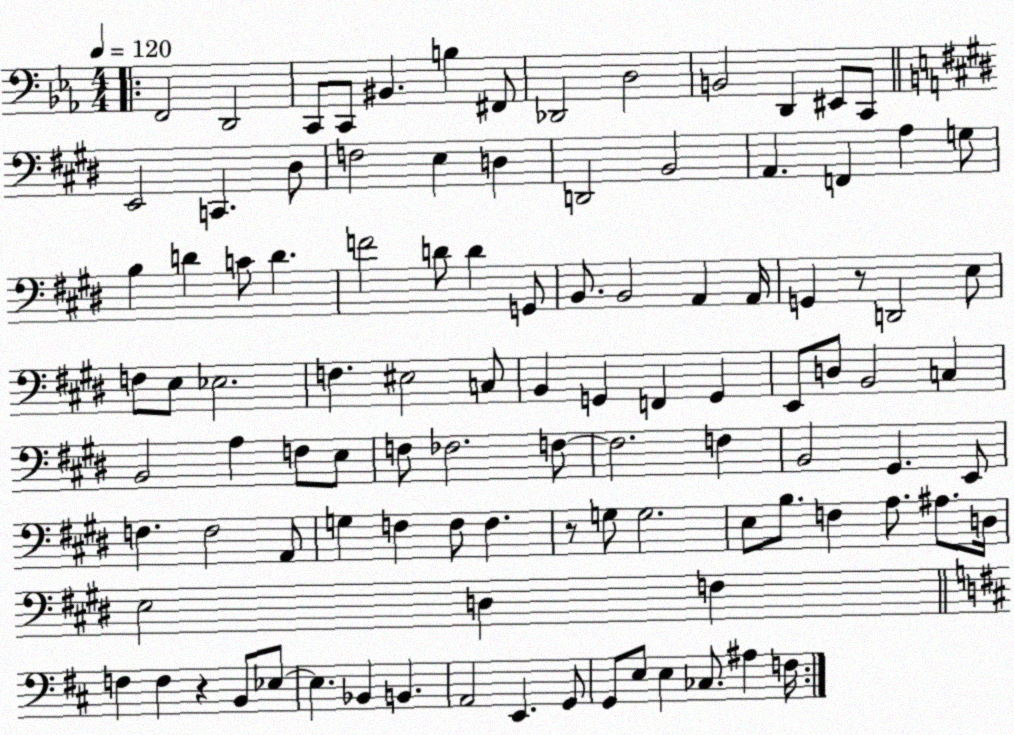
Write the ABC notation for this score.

X:1
T:
M:4/4
L:1/8
Q:1/4=120
K:Eb clef=bass
|: F,,4 D,,4 | C,, C,, ^B,,3 =B,2 ^F,, | _D,,4 =D,4 | =B,,4 D,,2 ^E,, C,, ||
K:E clef=bass
E,,4 =C,,3 D, | =F,4 E,2 =D,2 | =D,,4 B,,4 | A,,3 =F,,2 A,2 =G, |
B,2 =D2 =C =D3 | =F4 =D =D2 =G,, | B,,3/2 B,,4 A,,2 A,,/2 | =G,,2 z =D,,4 E, |
=F, E, _E,6 | =F,3 ^E,4 =C, | B,,2 =G,,2 =F,,2 =G,,2 | E,, =D, B,,4 =C,2 |
B,,4 A,2 =F, E, | =F, _F,6 =F,- | =F,6 =F,2 | B,,4 G,,3 E,, |
=F,3 =F,4 A,, | =G,2 =F,2 =F, =F,3 | z =G, =G,6 | E, B,3/2 =F,2 A,3/2 ^A,3/2 =D,/2 |
E,4 =D,2 =F,2 ||
K:Bm clef=bass
=F,2 =F,2 z2 B,, _E,- | _E,3 _B,,2 =B,,3 | A,,4 E,,3 G,, | G,, E, E,2 _C,3/2 ^A,2 =F,/2 :|